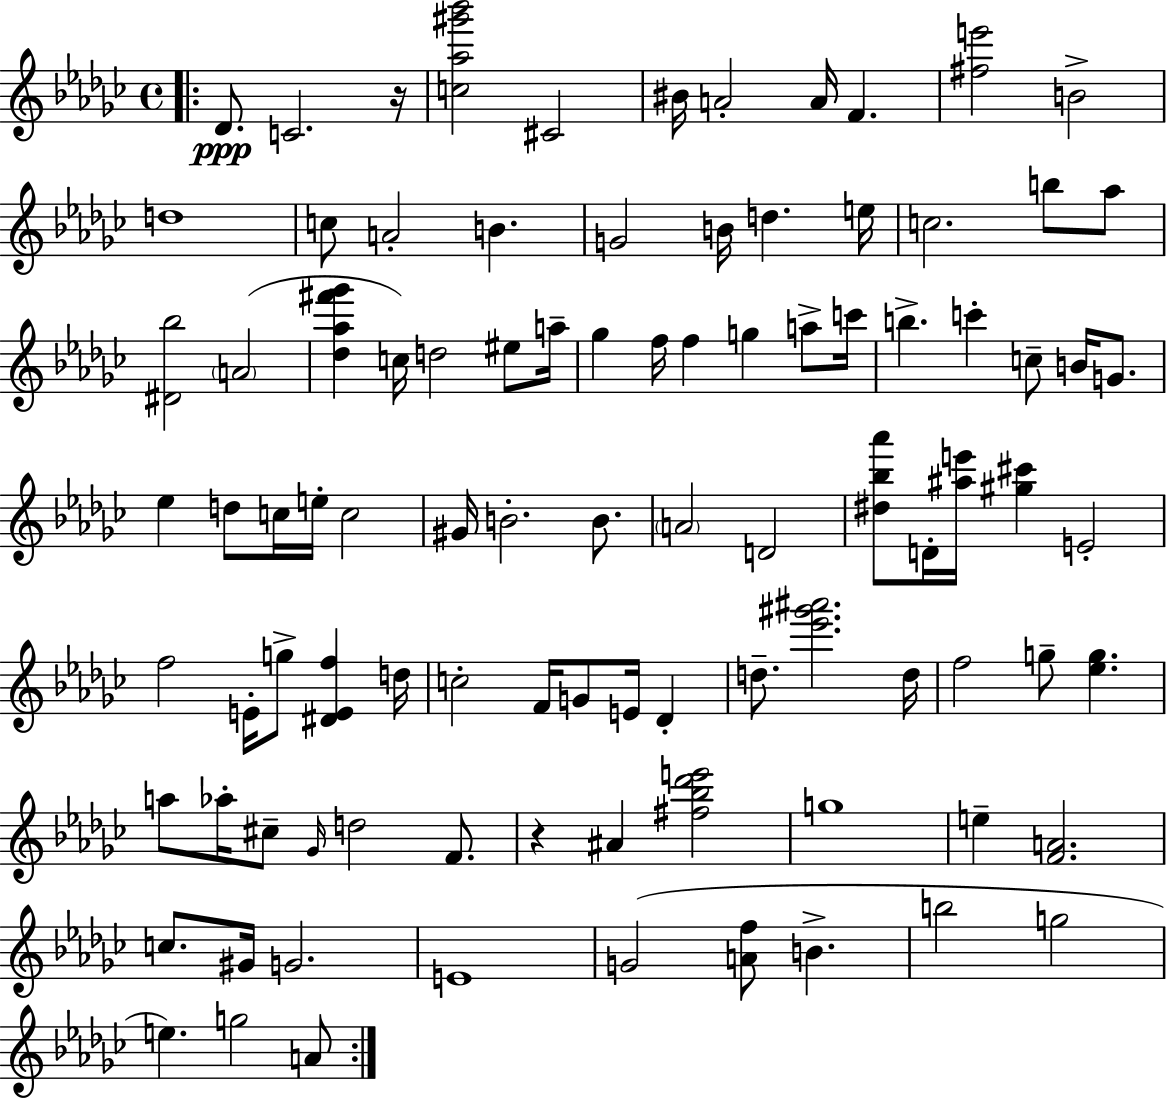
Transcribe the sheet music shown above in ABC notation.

X:1
T:
M:C
L:1/8
K:Ebm
|: !ppp!D3/2 =C6 z/2 | [=ca^g'b']4 ^C4 | ^B/2 .=A4 =A/2 F3 | [^f=e']4 !accent!=B4 |
=d8 | =c .=A4 =B3 | =G4 =B/2 =d3 =e/2 | =c6 =b a |
[^Db]4 (=A4 | [da^f'g']2 =c/2) =d4 ^e !tenuto!=a/2 | g2 f/2 f2 =g2 !accent!=a =c'/2 | !accent!=b3 .=c'2 !tenuto!=c =B/2 =G3/2 |
e2 =d =c/2 .=e/2 =c4 | ^G/2 .=B6 =B3/2 | =A4 =D4 | [^dba'] .=D/2 [^a=e']/2 [^g^c']2 .=E4 |
f4 .=E/2 !accent!=g [^D=Ef]2 =d/2 | .=c4 F/2 =G =E/2 .D2 | !tenuto!=d3/2 [e'^g'^a']6 =d/2 | f4 !tenuto!=g [e=g]3 |
=a ._a/2 !tenuto!^c {G/2} =d4 F3/2 | z2 ^A2 [^fbd'=e']4 | =g8 | !tenuto!=e2 [F=A]6 |
=c3/2 ^G/2 =G6 | =E8 | (=G4 [=Af] !accent!=B3 | =b4 =g4 |
=e3) =g4 =A :|